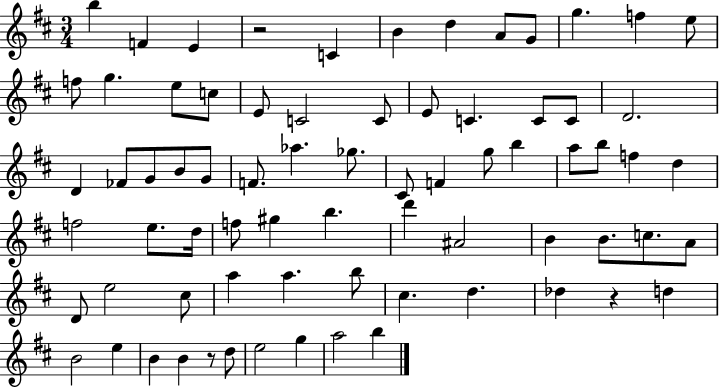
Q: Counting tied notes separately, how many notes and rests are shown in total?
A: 73